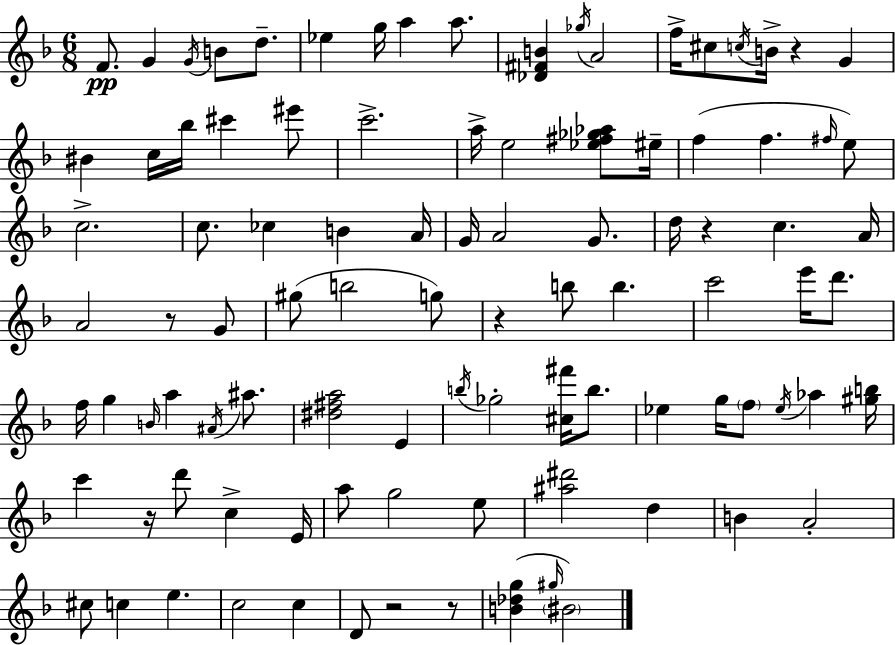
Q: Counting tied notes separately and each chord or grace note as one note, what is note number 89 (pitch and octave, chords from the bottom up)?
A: G#5